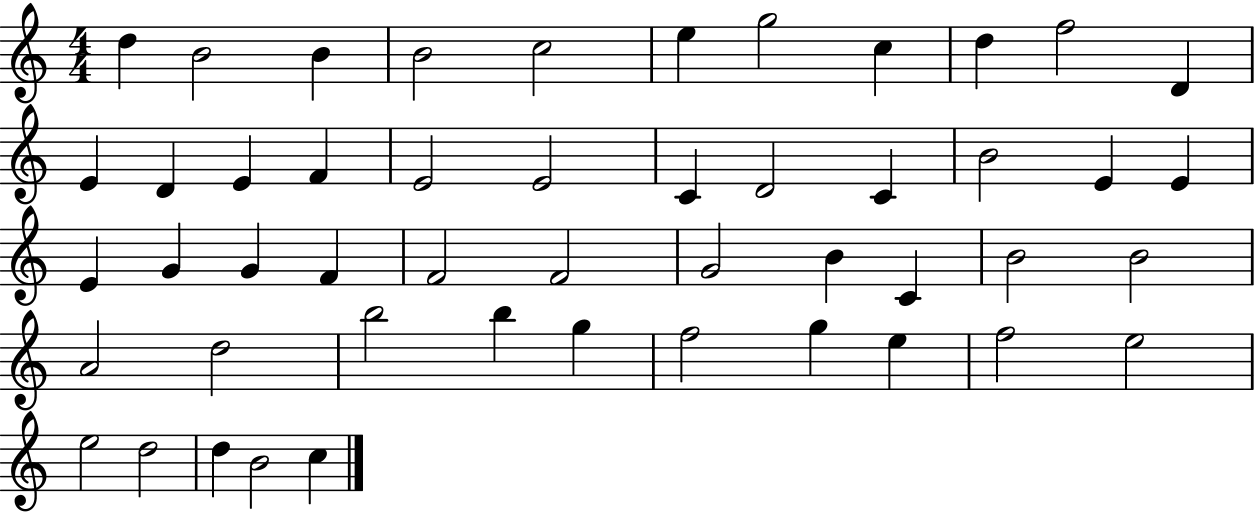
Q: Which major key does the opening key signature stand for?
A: C major